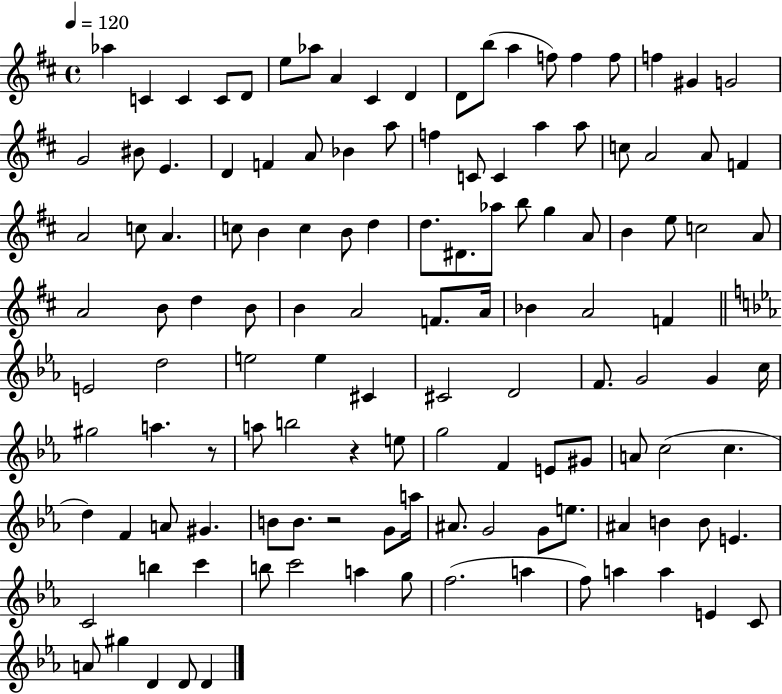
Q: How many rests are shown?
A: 3